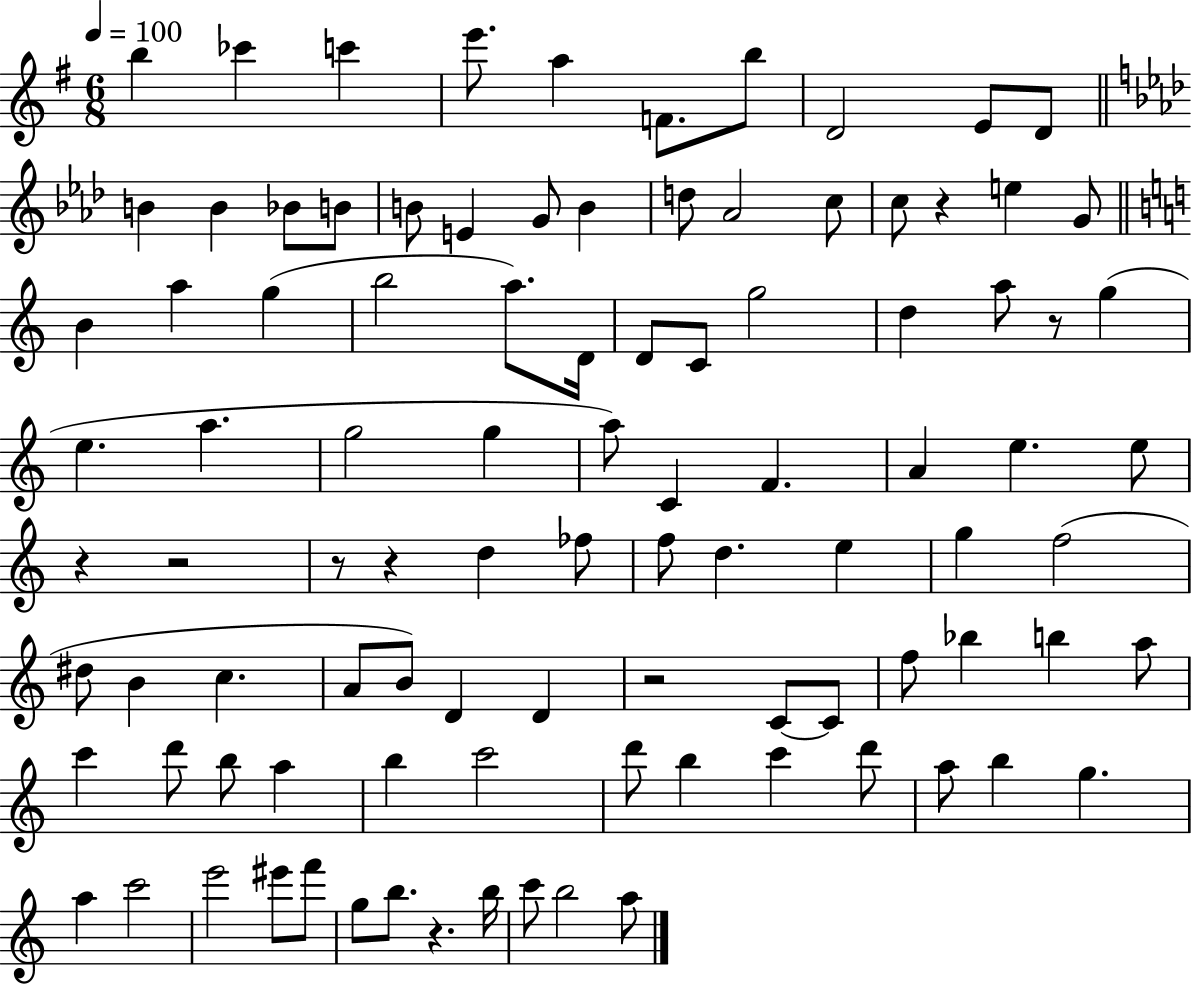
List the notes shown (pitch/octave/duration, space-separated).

B5/q Cb6/q C6/q E6/e. A5/q F4/e. B5/e D4/h E4/e D4/e B4/q B4/q Bb4/e B4/e B4/e E4/q G4/e B4/q D5/e Ab4/h C5/e C5/e R/q E5/q G4/e B4/q A5/q G5/q B5/h A5/e. D4/s D4/e C4/e G5/h D5/q A5/e R/e G5/q E5/q. A5/q. G5/h G5/q A5/e C4/q F4/q. A4/q E5/q. E5/e R/q R/h R/e R/q D5/q Fb5/e F5/e D5/q. E5/q G5/q F5/h D#5/e B4/q C5/q. A4/e B4/e D4/q D4/q R/h C4/e C4/e F5/e Bb5/q B5/q A5/e C6/q D6/e B5/e A5/q B5/q C6/h D6/e B5/q C6/q D6/e A5/e B5/q G5/q. A5/q C6/h E6/h E#6/e F6/e G5/e B5/e. R/q. B5/s C6/e B5/h A5/e